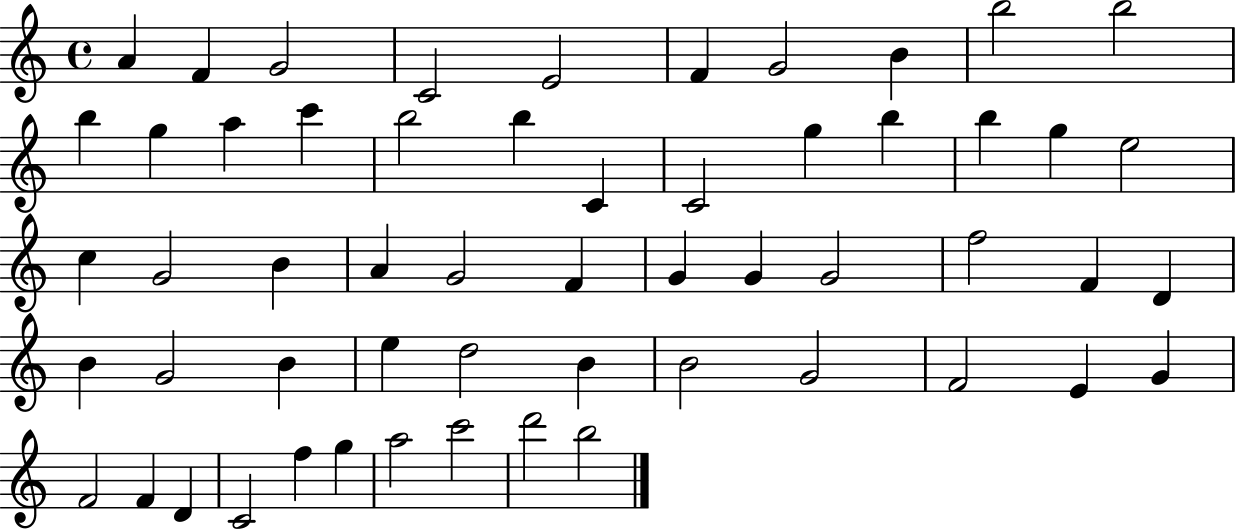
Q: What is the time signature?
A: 4/4